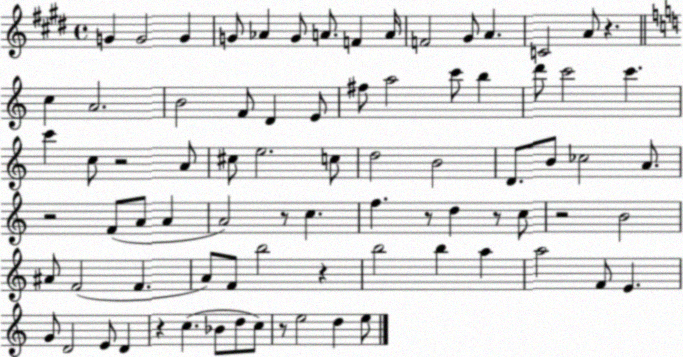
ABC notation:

X:1
T:
M:C
L:1/8
K:E
=G2 =G4 =G2 | =G _A2 =G =A3/2 =F2 =A/2 | =F4 G A3 | =C4 A z3 ||
K:C
c2 A6 | B4 F D2 E | ^f a4 c' b2 | d' c'4 c'3 |
c'2 c z4 A | ^c e6 =c | d4 B4 | D3/2 B _c4 A3/2 |
z4 (F A A2 | A4) z c3 | f3 z d2 z c | z4 B4 |
^A (F4 F3 | A) F b4 z2 | b4 b2 a2 | a4 F E3 |
G D4 E D2 | z2 (c3 _B d c) | z e4 d2 e |]